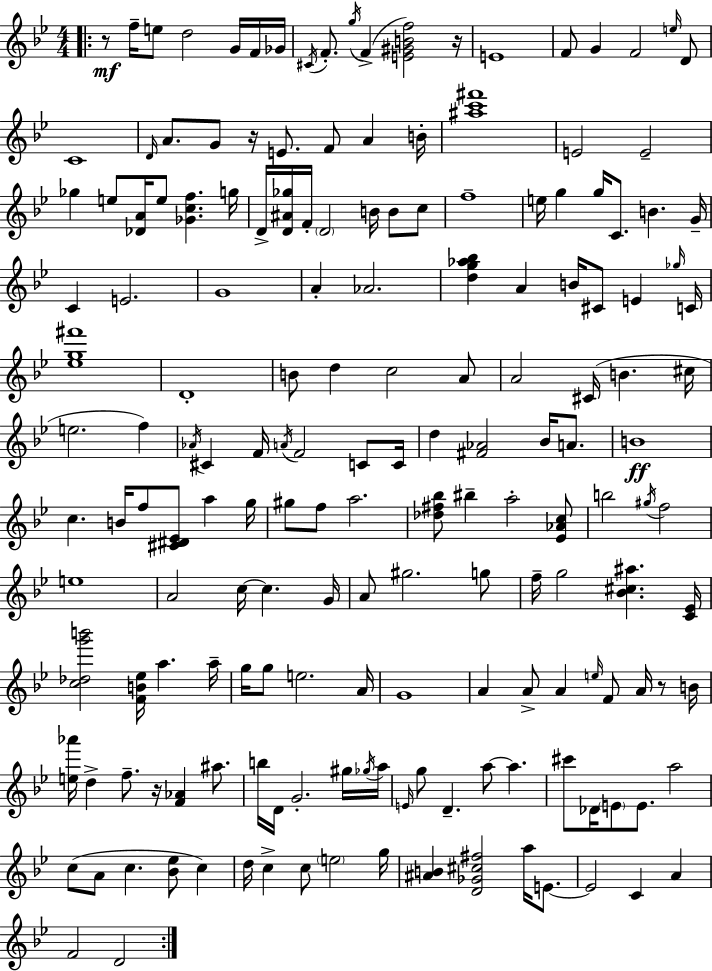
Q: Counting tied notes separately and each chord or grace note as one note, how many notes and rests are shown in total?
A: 173